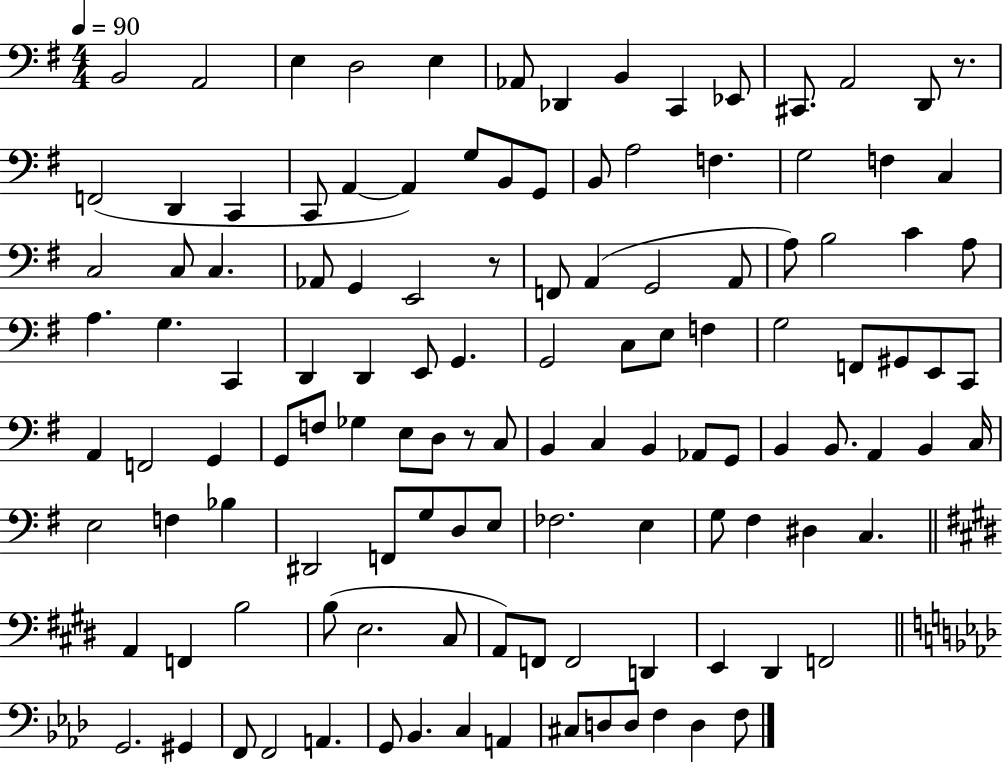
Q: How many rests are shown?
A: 3